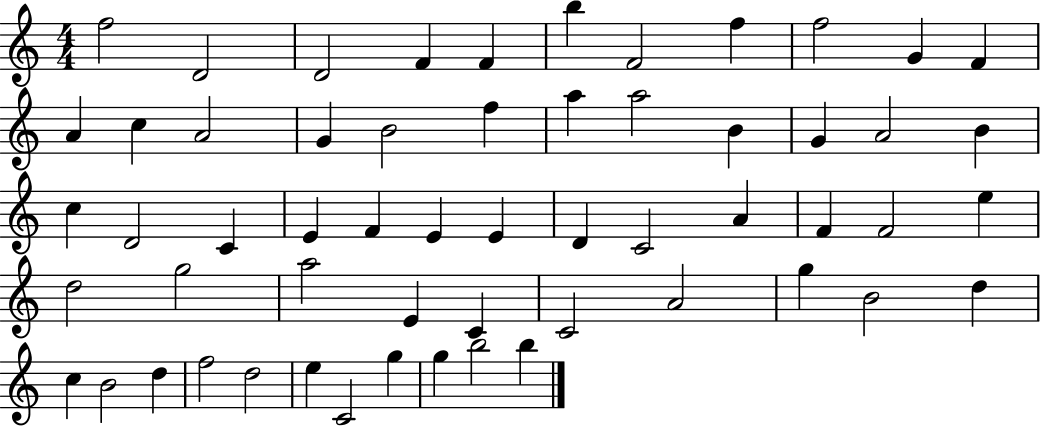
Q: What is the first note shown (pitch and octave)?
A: F5